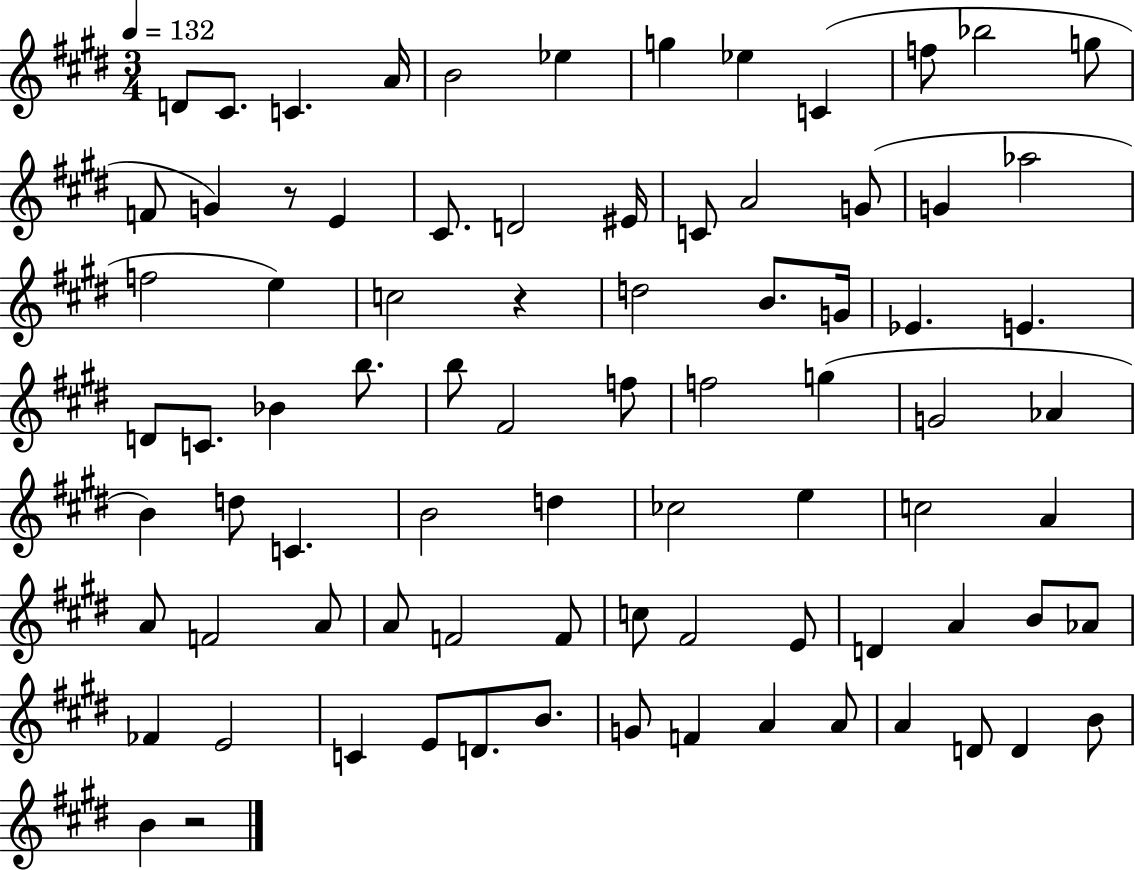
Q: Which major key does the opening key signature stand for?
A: E major